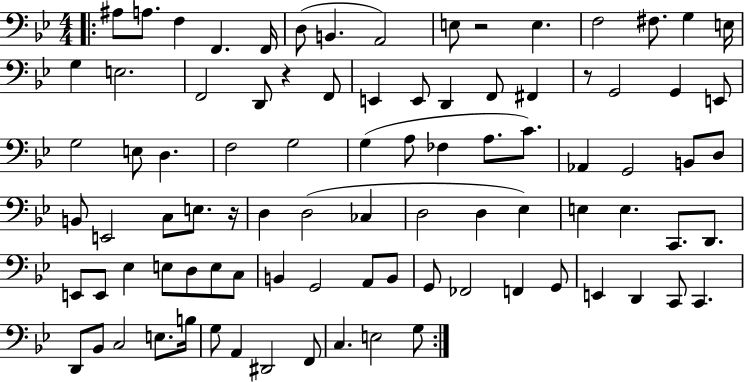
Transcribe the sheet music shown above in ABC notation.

X:1
T:
M:4/4
L:1/8
K:Bb clef=bass
|: ^A, =A,3/2 F,2 F,,3 F,,/2 | (D, =B,,3 A,,4) | =E, z4 =E,3 | F,4 ^F,3/2 G,2 =E,/2 |
G,2 =E,6 | F,,4 D,, z2 F,, | =E,,2 =E,, D,,2 F,, ^F,,2 | z G,,4 G,,2 =E,, |
G,4 =E, D,3 | F,4 G,4 | (G,2 A, _F,2 A,3/2 C3/2) | _A,,2 G,,4 =B,, D, |
=B,, =E,,4 C, =E,3/2 z/2 | D,2 (D,4 _C,2 | D,4 D,2 E,2) | =E,2 =E,3 C,,3/2 D,,3/2 |
=E,, =E,, _E,2 =E, D, =E, C, | =B,,2 G,,4 A,, =B,, | G,, _F,,4 =F,,2 G,, | =E,,2 D,,2 C,, C,,3 |
D,, B,, C,4 =E,3/2 =B,/2 | G, A,,2 ^D,,4 F,, | C,3 =E,4 G, :|